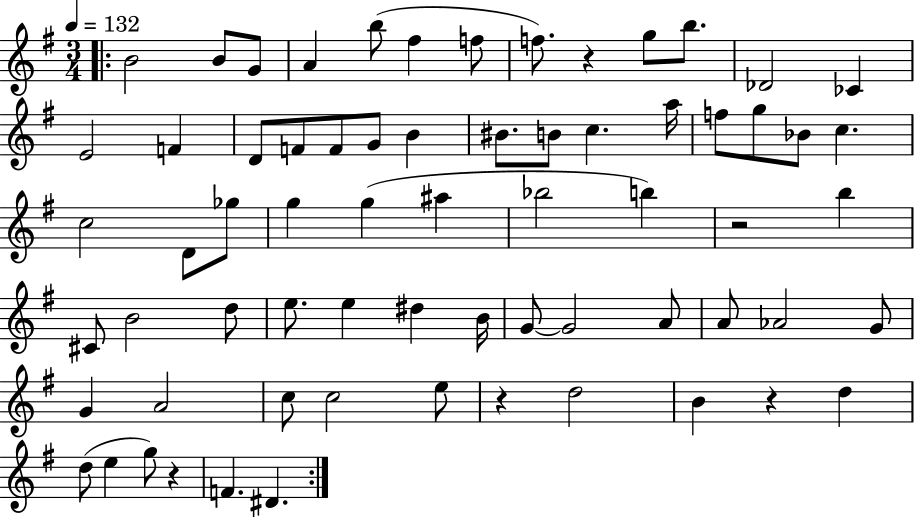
{
  \clef treble
  \numericTimeSignature
  \time 3/4
  \key g \major
  \tempo 4 = 132
  \repeat volta 2 { \bar ".|:" b'2 b'8 g'8 | a'4 b''8( fis''4 f''8 | f''8.) r4 g''8 b''8. | des'2 ces'4 | \break e'2 f'4 | d'8 f'8 f'8 g'8 b'4 | bis'8. b'8 c''4. a''16 | f''8 g''8 bes'8 c''4. | \break c''2 d'8 ges''8 | g''4 g''4( ais''4 | bes''2 b''4) | r2 b''4 | \break cis'8 b'2 d''8 | e''8. e''4 dis''4 b'16 | g'8~ g'2 a'8 | a'8 aes'2 g'8 | \break g'4 a'2 | c''8 c''2 e''8 | r4 d''2 | b'4 r4 d''4 | \break d''8( e''4 g''8) r4 | f'4. dis'4. | }
}